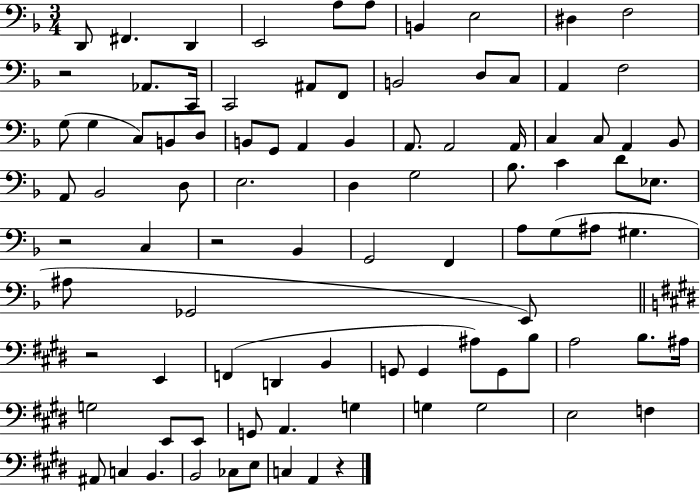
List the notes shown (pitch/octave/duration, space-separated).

D2/e F#2/q. D2/q E2/h A3/e A3/e B2/q E3/h D#3/q F3/h R/h Ab2/e. C2/s C2/h A#2/e F2/e B2/h D3/e C3/e A2/q F3/h G3/e G3/q C3/e B2/e D3/e B2/e G2/e A2/q B2/q A2/e. A2/h A2/s C3/q C3/e A2/q Bb2/e A2/e Bb2/h D3/e E3/h. D3/q G3/h Bb3/e. C4/q D4/e Eb3/e. R/h C3/q R/h Bb2/q G2/h F2/q A3/e G3/e A#3/e G#3/q. A#3/e Gb2/h E2/e R/h E2/q F2/q D2/q B2/q G2/e G2/q A#3/e G2/e B3/e A3/h B3/e. A#3/s G3/h E2/e E2/e G2/e A2/q. G3/q G3/q G3/h E3/h F3/q A#2/e C3/q B2/q. B2/h Cb3/e E3/e C3/q A2/q R/q